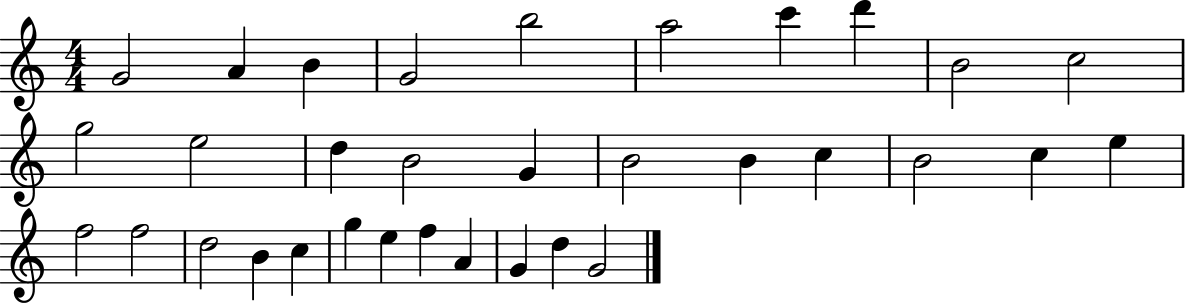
G4/h A4/q B4/q G4/h B5/h A5/h C6/q D6/q B4/h C5/h G5/h E5/h D5/q B4/h G4/q B4/h B4/q C5/q B4/h C5/q E5/q F5/h F5/h D5/h B4/q C5/q G5/q E5/q F5/q A4/q G4/q D5/q G4/h